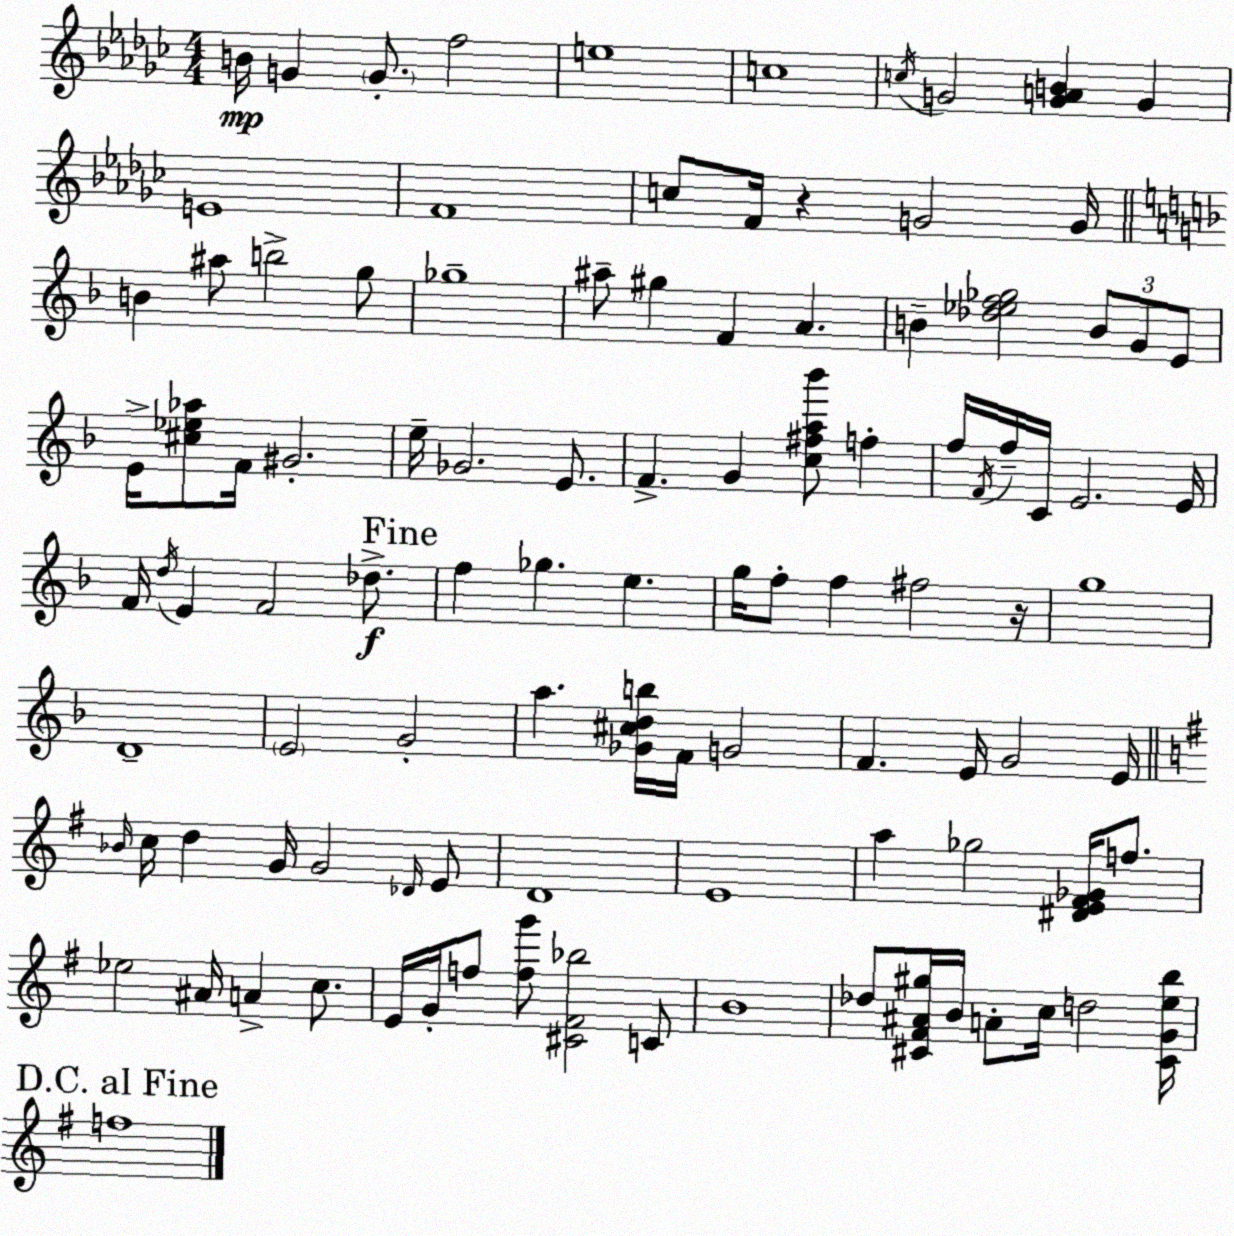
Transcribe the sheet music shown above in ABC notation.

X:1
T:
M:4/4
L:1/8
K:Ebm
!mp!=B/2 =G2 .=G3/2 f4 | =e8 | =c8 | {/=c/2} =G4 [=G=A=B]2 =G2 |
=E8 | F8 | =c F/2 z2 =G4 =G/2 ||
K:F
=B2 ^a !accent!=b4 g | !tenuto!_g8 | !tenuto!^a ^g2 F2 =A3 | !tenuto!=B2 [_d_ef_g]4 (3=B =G =E |
!accent!E/2 [^c_e_a] F/2 .^G6 | !tenuto!e/2 _G6 E3/2 | !accent!F3 G2 [c^fab'] .=f2 | f/2 {/F/2} !tenuto!f/2 C/2 E6 E/2 |
F/2 {/d/2} E2 F4 !f!!accent!_d3/2 "^Fine"| f2 _g3 e3 | g/2 .f f2 ^f4 z/2 | g8 |
!tenuto!D8 | E4 .G4 | a3 [_G^cd=b]/2 F/2 =G4 | F3 E/2 G4 E/2 ||
K:G
{_B/2} c/2 d2 G/2 G4 {_D/2} E | D8 | E8 | a2 _g4 [^DEF_G]/2 =f3/2 |
_e4 ^A/2 !accent!=A2 c3/2 | E/2 .G/2 =f [=fg'] [^C^F_b]4 =C | B8 | _d [^CF^A^g]/2 B/2 .=A =c/2 =d4 [^C=Geb]/2 |
=f8 "^D.C. al Fine"|]